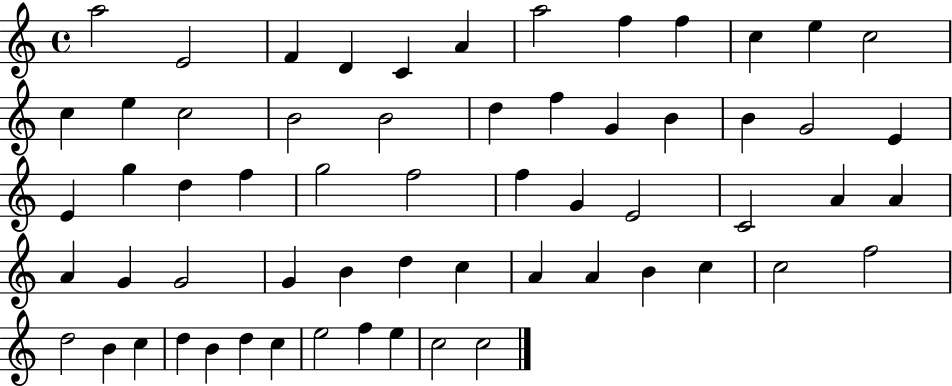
{
  \clef treble
  \time 4/4
  \defaultTimeSignature
  \key c \major
  a''2 e'2 | f'4 d'4 c'4 a'4 | a''2 f''4 f''4 | c''4 e''4 c''2 | \break c''4 e''4 c''2 | b'2 b'2 | d''4 f''4 g'4 b'4 | b'4 g'2 e'4 | \break e'4 g''4 d''4 f''4 | g''2 f''2 | f''4 g'4 e'2 | c'2 a'4 a'4 | \break a'4 g'4 g'2 | g'4 b'4 d''4 c''4 | a'4 a'4 b'4 c''4 | c''2 f''2 | \break d''2 b'4 c''4 | d''4 b'4 d''4 c''4 | e''2 f''4 e''4 | c''2 c''2 | \break \bar "|."
}